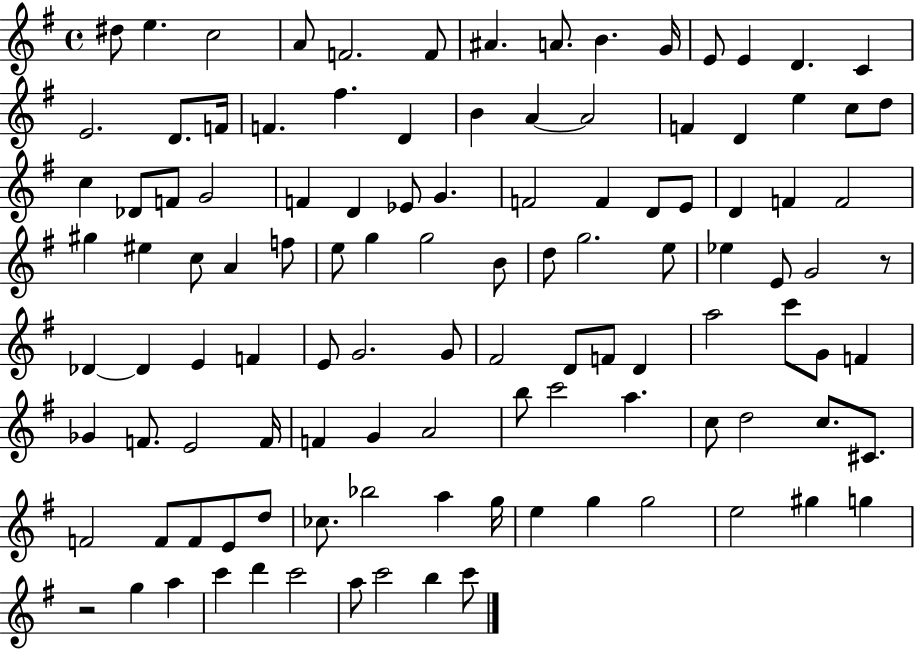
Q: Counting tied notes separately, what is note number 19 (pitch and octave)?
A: F#5